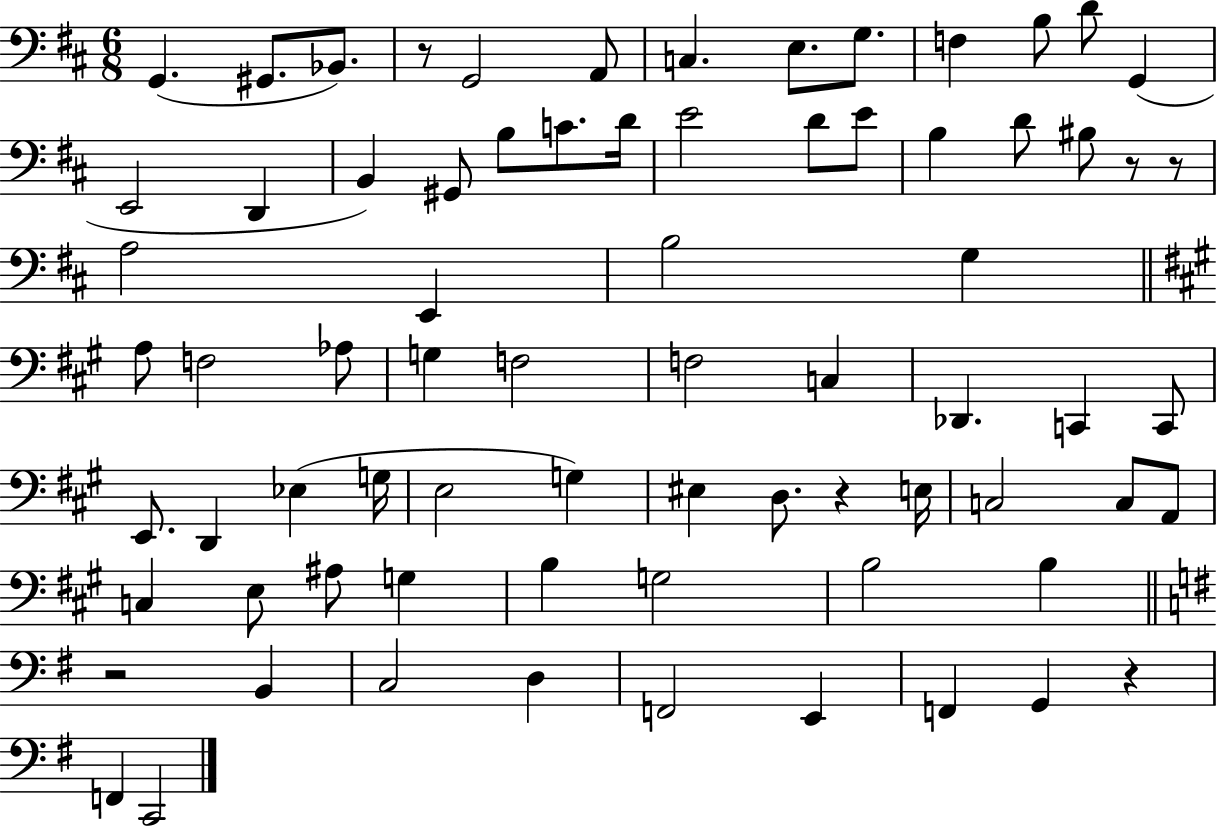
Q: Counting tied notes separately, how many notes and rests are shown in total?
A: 74